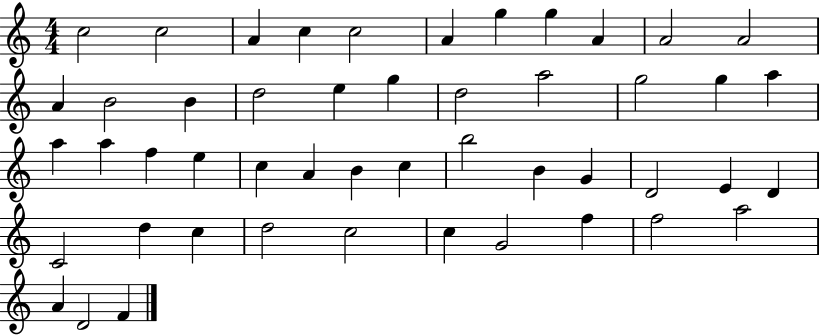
X:1
T:
M:4/4
L:1/8
K:C
c4 c4 | A2 c2 c4 | A2 g2 g2 A2 | A4 A4 |
A2 B4 B2 | d4 e2 g2 | d4 a4 | g4 g2 a2 |
a2 a2 f2 e2 | c2 A2 B2 c2 | b4 B2 G2 | D4 E2 D2 |
C4 d2 c2 | d4 c4 | c2 G4 f2 | f4 a4 |
A2 D4 F2 |]